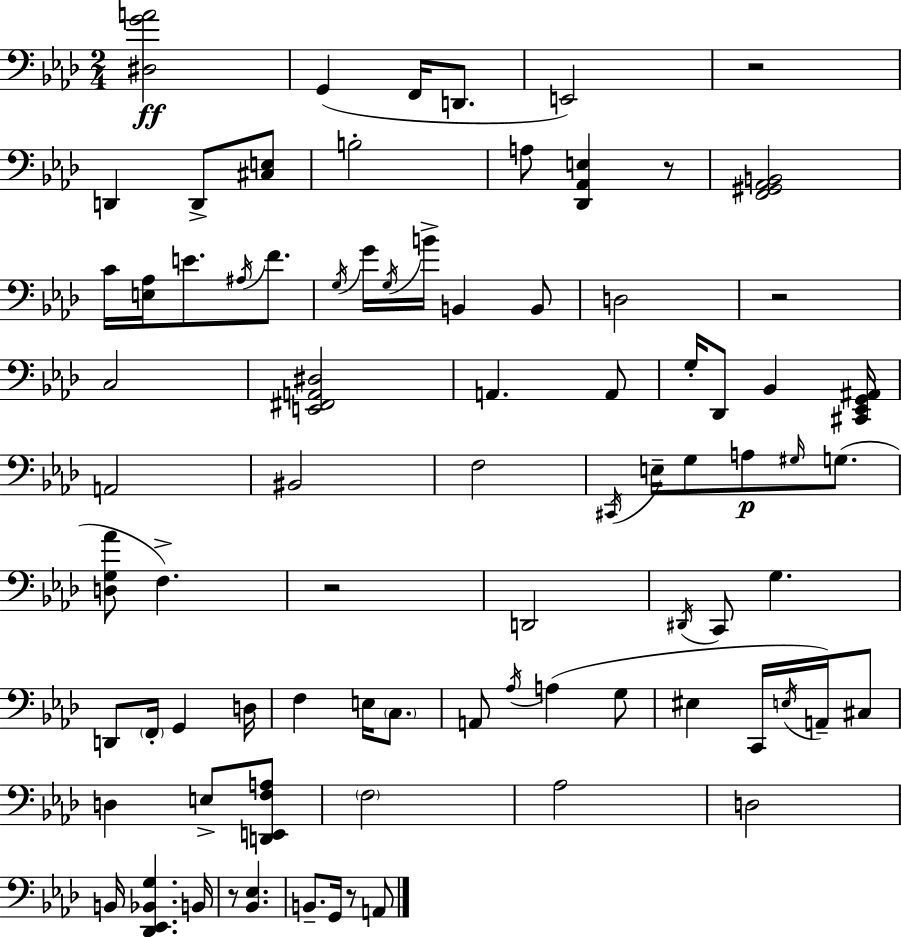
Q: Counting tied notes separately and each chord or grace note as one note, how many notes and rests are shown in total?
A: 82